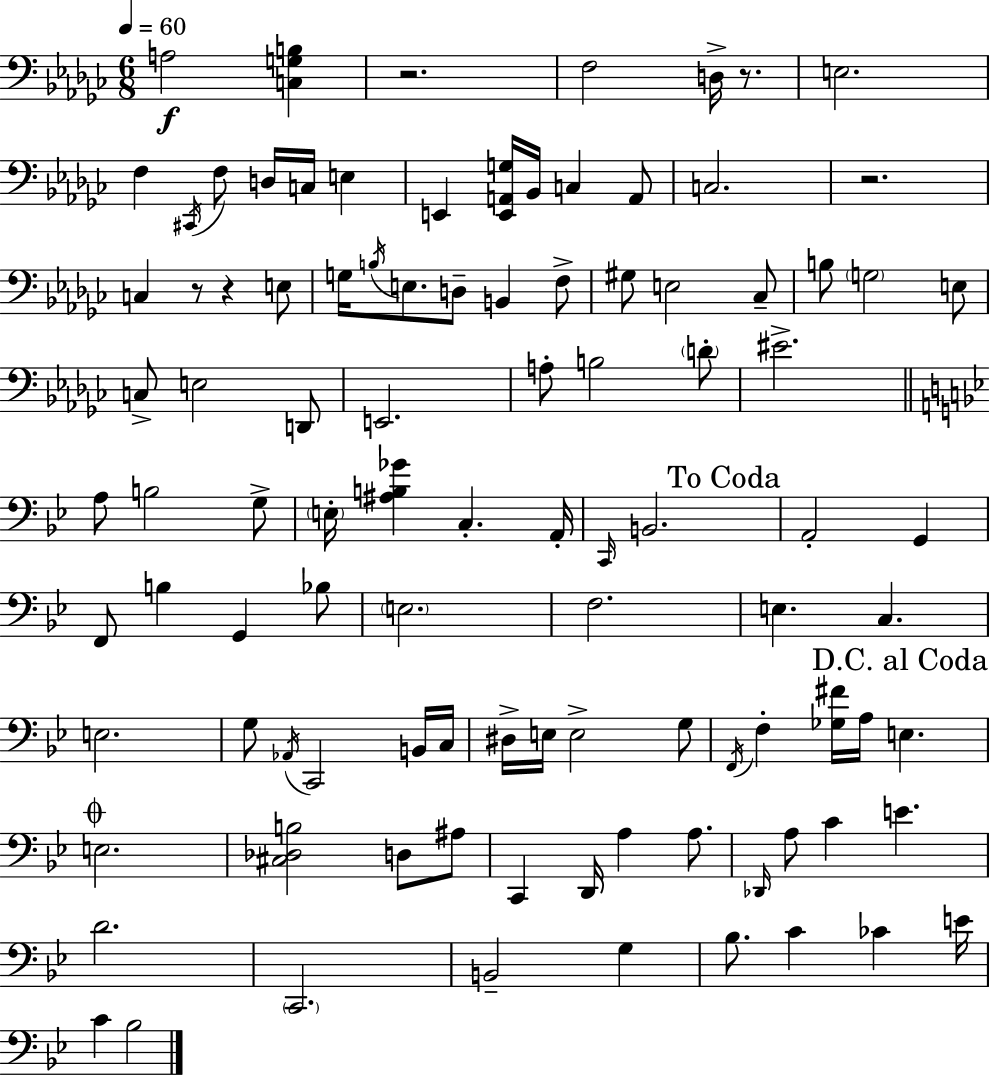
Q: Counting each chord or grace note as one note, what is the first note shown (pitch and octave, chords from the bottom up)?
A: A3